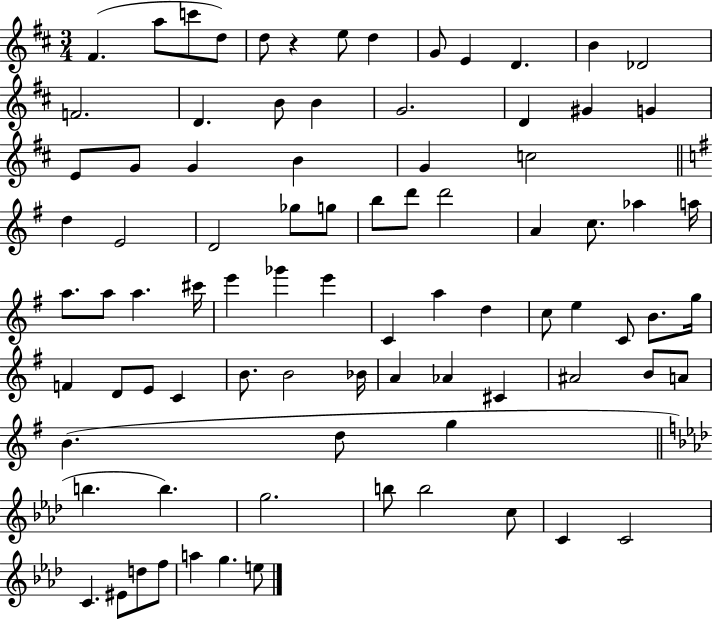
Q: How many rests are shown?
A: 1